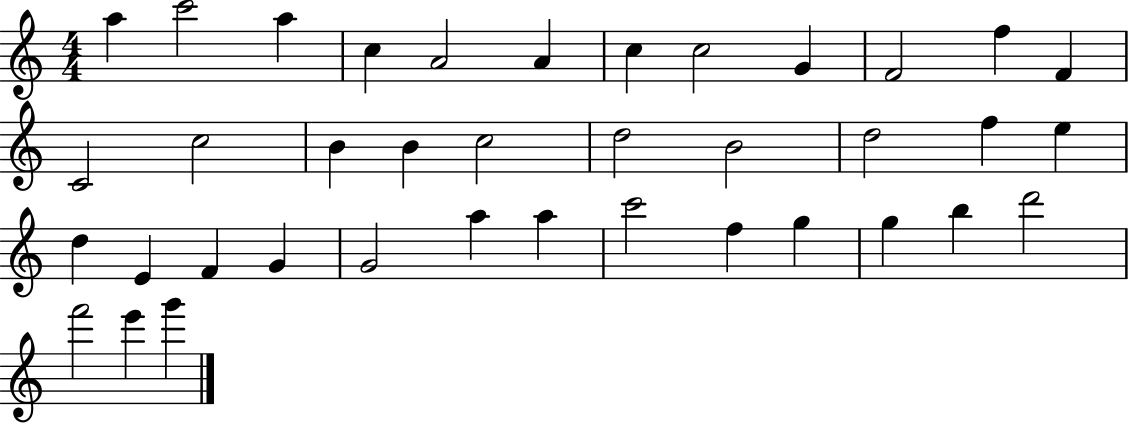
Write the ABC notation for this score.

X:1
T:
M:4/4
L:1/8
K:C
a2 c'4 a2 | c2 A4 A2 | c2 c4 G2 | F4 f2 F2 |
C4 c4 | B2 B2 c4 | d4 B4 | d4 f2 e2 |
d2 E2 F2 G2 | G4 a2 a2 | c'4 f2 g2 | g2 b2 d'4 |
f'4 e'2 g'2 |]